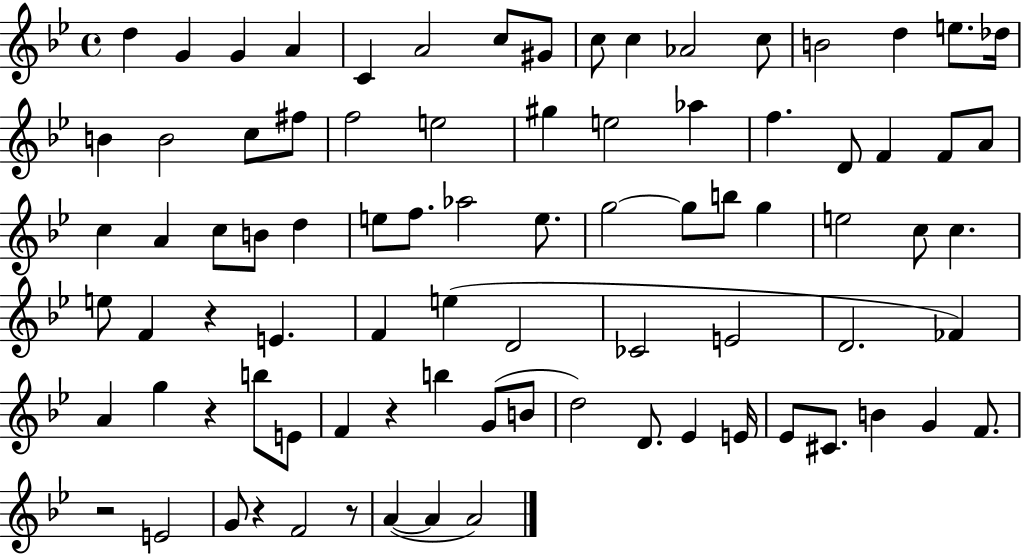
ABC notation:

X:1
T:
M:C
L:1/8
K:Bb
d2 G2 G2 A2 | C2 A4 c ^G | c c2 _A4 c | =B4 d2 =e3/2 _d/2 |
=B2 =B4 c ^f | f4 =e4 | ^g2 =e4 _a2 | f3 D F2 F A |
c2 A2 c =B d2 | =e f3/2 _a4 =e3/2 | g4- g =b g2 | =e4 c c3 |
=e F2 z2 =E3 | F2 (=e2 D4 | _C4 =E4 | D6 _F2) |
A2 g2 z2 =b =E | F2 z2 =b2 (G =B | d4) D3/2 E2 =E/2 | E ^C3/2 =B2 G2 F3/2 |
z4 =E4 | G z2 F4 z | (A2- A2 A4) |]